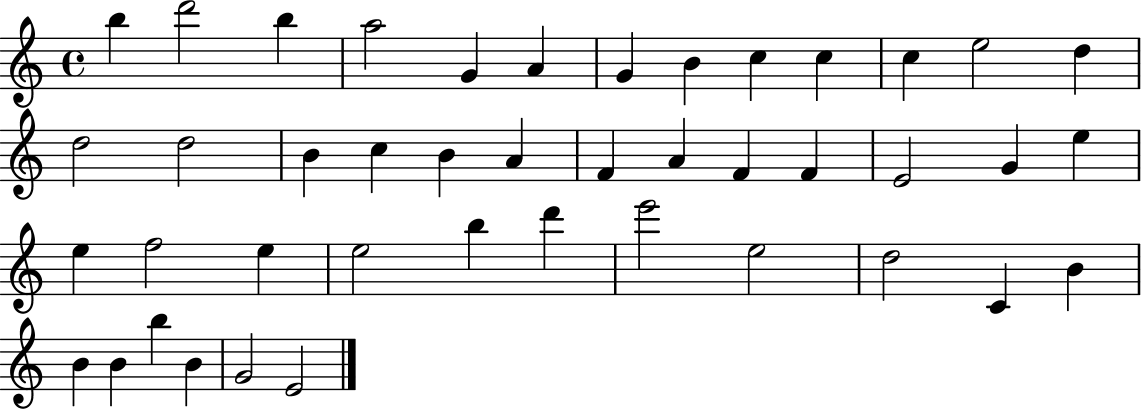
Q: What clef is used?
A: treble